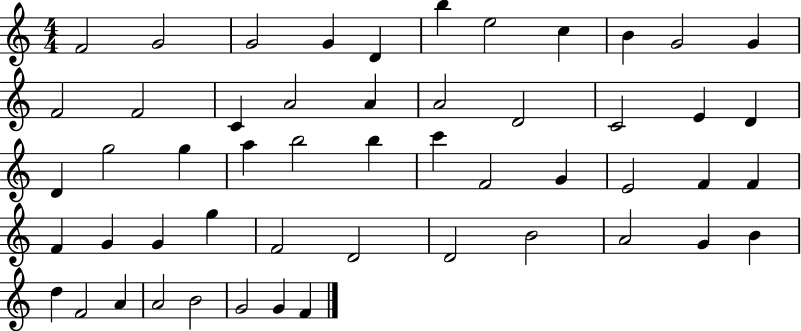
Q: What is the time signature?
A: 4/4